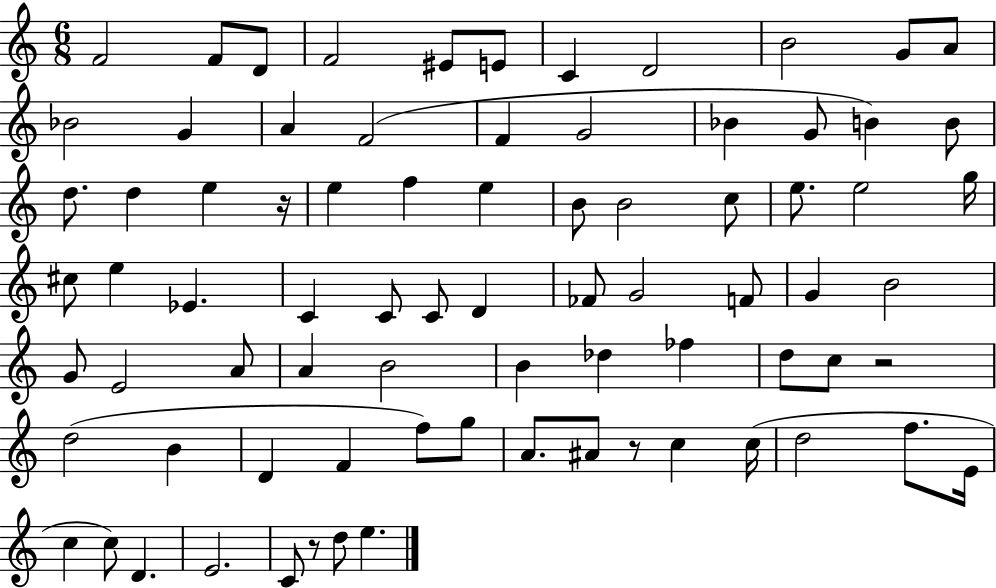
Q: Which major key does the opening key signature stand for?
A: C major